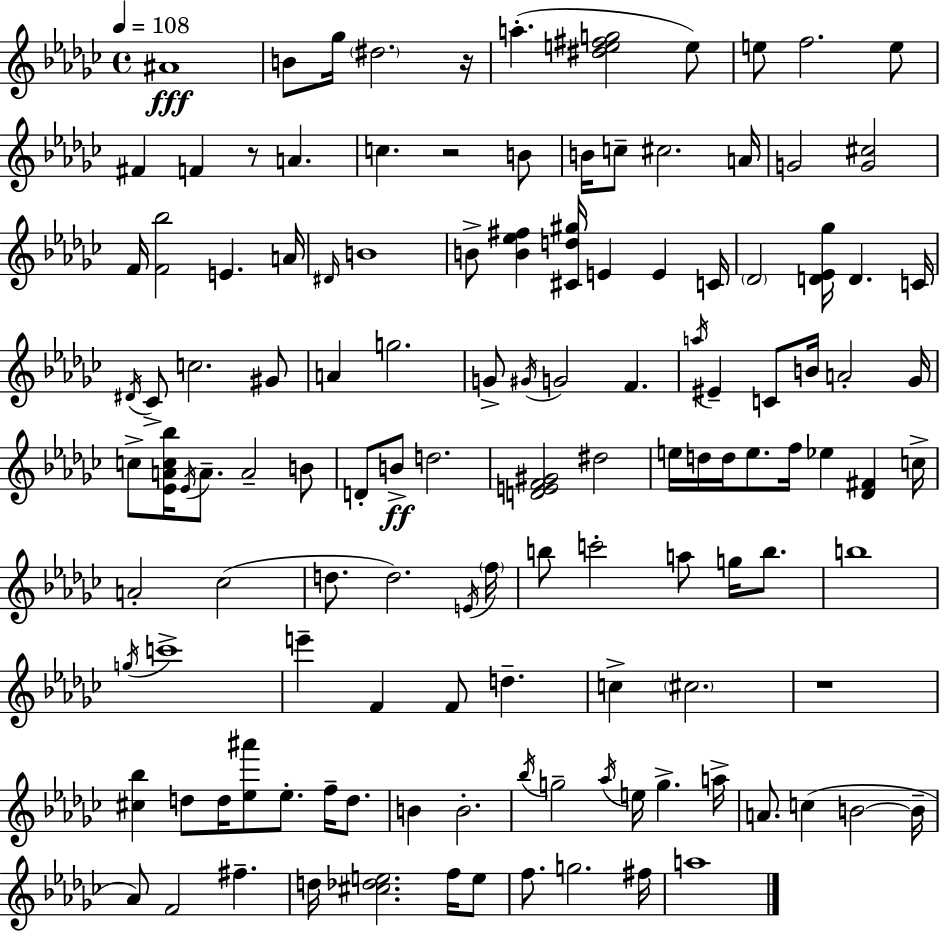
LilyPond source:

{
  \clef treble
  \time 4/4
  \defaultTimeSignature
  \key ees \minor
  \tempo 4 = 108
  ais'1\fff | b'8 ges''16 \parenthesize dis''2. r16 | a''4.-.( <dis'' e'' fis'' g''>2 e''8) | e''8 f''2. e''8 | \break fis'4 f'4 r8 a'4. | c''4. r2 b'8 | b'16 c''8-- cis''2. a'16 | g'2 <g' cis''>2 | \break f'16 <f' bes''>2 e'4. a'16 | \grace { dis'16 } b'1 | b'8-> <b' ees'' fis''>4 <cis' d'' gis''>16 e'4 e'4 c'16 | \parenthesize des'2 <d' ees' ges''>16 d'4. c'16 | \break \acciaccatura { dis'16 } ces'8-> c''2. gis'8 | a'4 g''2. | g'8-> \acciaccatura { gis'16 } g'2 f'4. | \acciaccatura { a''16 } eis'4-- c'8 b'16 a'2-. ges'16 | \break c''8-> <ees' a' c'' bes''>16 \acciaccatura { ees'16 } a'8.-- a'2-- b'8 | d'8-. b'8->\ff d''2. | <d' e' f' gis'>2 dis''2 | e''16 d''16 d''16 e''8. f''16 ees''4 <des' fis'>4 c''16-> | \break a'2-. ces''2( | d''8. d''2.) \acciaccatura { e'16 } \parenthesize f''16 | b''8 c'''2-. a''8 g''16 b''8. | b''1 | \break \acciaccatura { g''16 } c'''1-> | e'''4-- f'4 f'8 d''4.-- | c''4-> \parenthesize cis''2. | r1 | \break <cis'' bes''>4 d''8 d''16 <ees'' ais'''>8 ees''8.-. f''16-- d''8. | b'4 b'2.-. | \acciaccatura { bes''16 } g''2-- \acciaccatura { aes''16 } e''16 g''4.-> a''16-> | a'8. c''4( b'2~ b'16-- | \break aes'8) f'2 fis''4.-- | d''16 <cis'' des'' e''>2. f''16 e''8 | f''8. g''2. fis''16 | a''1 | \break \bar "|."
}